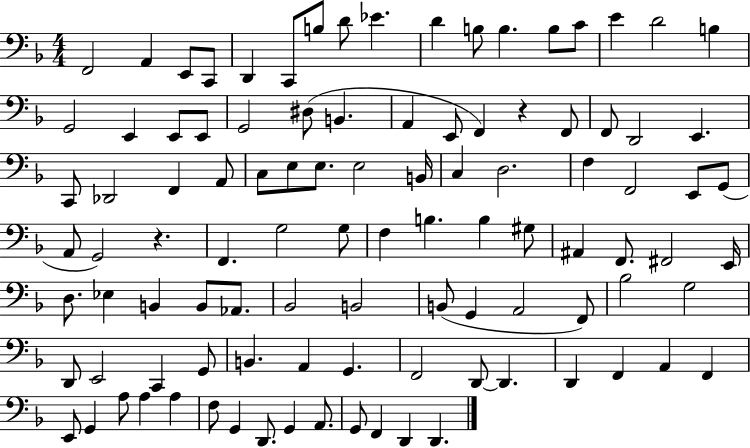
F2/h A2/q E2/e C2/e D2/q C2/e B3/e D4/e Eb4/q. D4/q B3/e B3/q. B3/e C4/e E4/q D4/h B3/q G2/h E2/q E2/e E2/e G2/h D#3/e B2/q. A2/q E2/e F2/q R/q F2/e F2/e D2/h E2/q. C2/e Db2/h F2/q A2/e C3/e E3/e E3/e. E3/h B2/s C3/q D3/h. F3/q F2/h E2/e G2/e A2/e G2/h R/q. F2/q. G3/h G3/e F3/q B3/q. B3/q G#3/e A#2/q F2/e. F#2/h E2/s D3/e. Eb3/q B2/q B2/e Ab2/e. Bb2/h B2/h B2/e G2/q A2/h F2/e Bb3/h G3/h D2/e E2/h C2/q G2/e B2/q. A2/q G2/q. F2/h D2/e D2/q. D2/q F2/q A2/q F2/q E2/e G2/q A3/e A3/q A3/q F3/e G2/q D2/e. G2/q A2/e. G2/e F2/q D2/q D2/q.